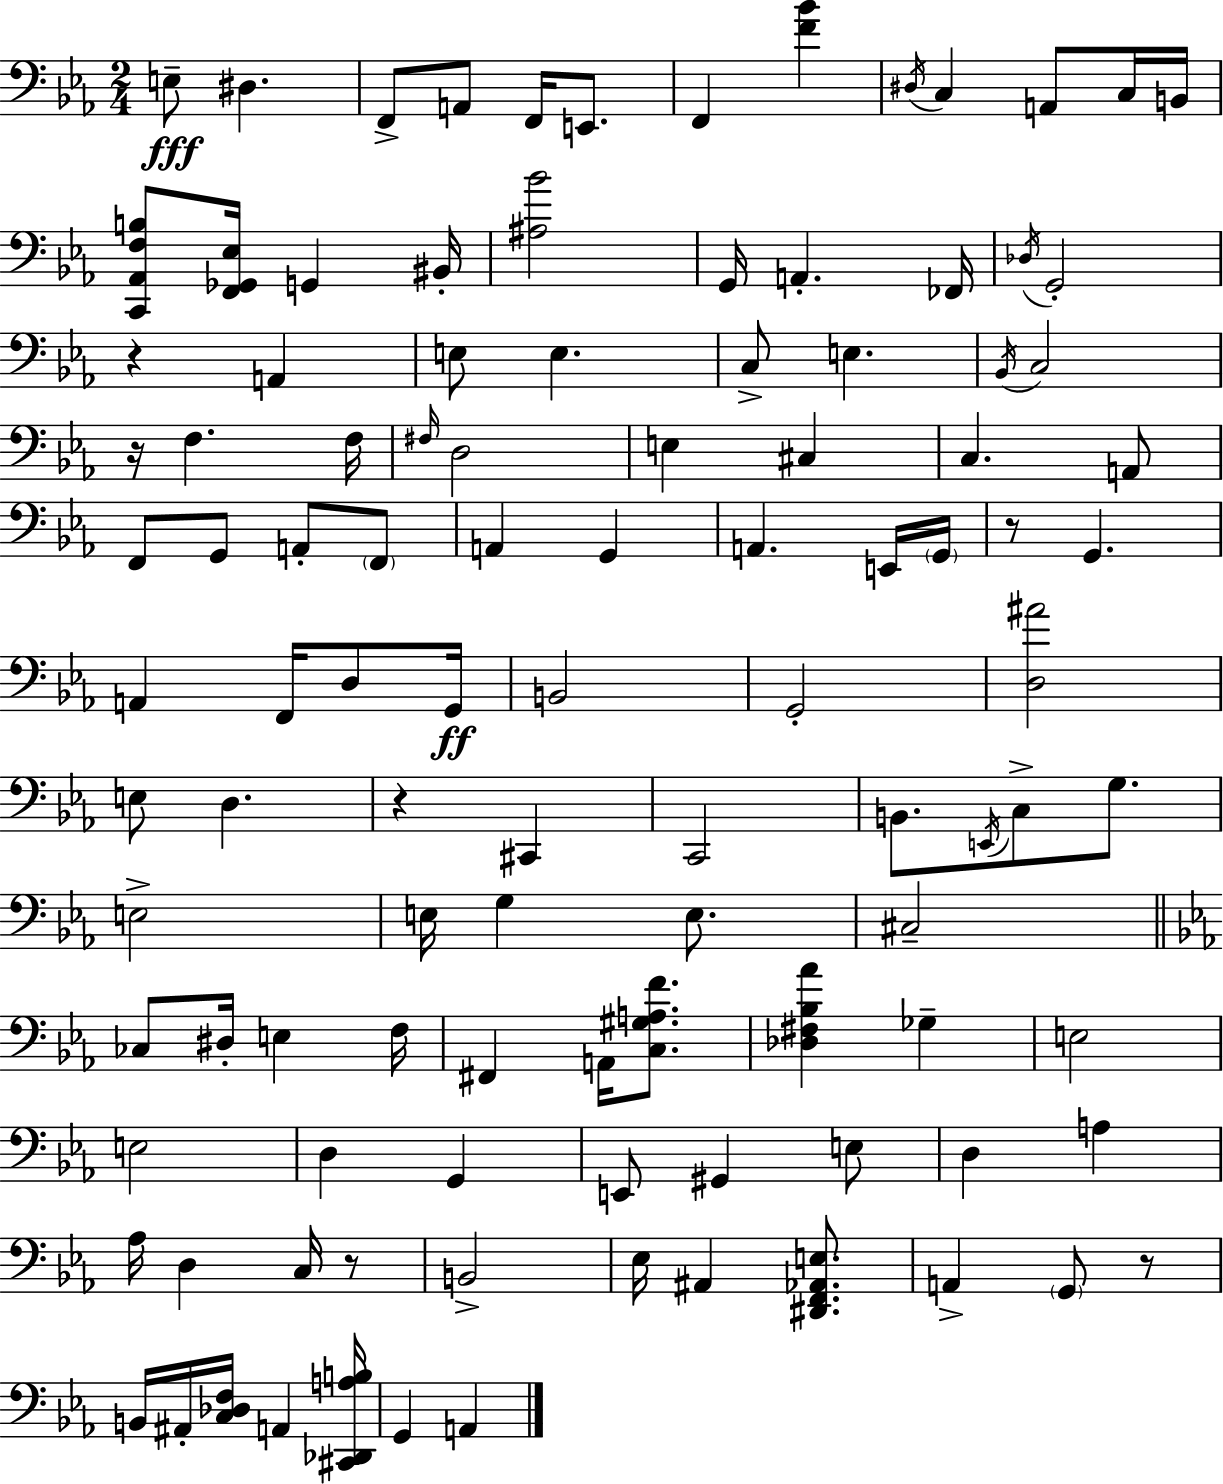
E3/e D#3/q. F2/e A2/e F2/s E2/e. F2/q [F4,Bb4]/q {D#3/s} C3/q A2/e C3/s B2/s [C2,Ab2,F3,B3]/e [F2,Gb2,Eb3]/s G2/q B#2/s [A#3,Bb4]/h G2/s A2/q. Fb2/s {Db3/s} G2/h R/q A2/q E3/e E3/q. C3/e E3/q. {Bb2/s} C3/h R/s F3/q. F3/s {F#3/s} D3/h E3/q C#3/q C3/q. A2/e F2/e G2/e A2/e F2/e A2/q G2/q A2/q. E2/s G2/s R/e G2/q. A2/q F2/s D3/e G2/s B2/h G2/h [D3,A#4]/h E3/e D3/q. R/q C#2/q C2/h B2/e. {E2/s} C3/e G3/e. E3/h E3/s G3/q E3/e. C#3/h Cb3/e D#3/s E3/q F3/s F#2/q A2/s [C3,G#3,A3,F4]/e. [Db3,F#3,Bb3,Ab4]/q Gb3/q E3/h E3/h D3/q G2/q E2/e G#2/q E3/e D3/q A3/q Ab3/s D3/q C3/s R/e B2/h Eb3/s A#2/q [D#2,F2,Ab2,E3]/e. A2/q G2/e R/e B2/s A#2/s [C3,Db3,F3]/s A2/q [C#2,Db2,A3,B3]/s G2/q A2/q